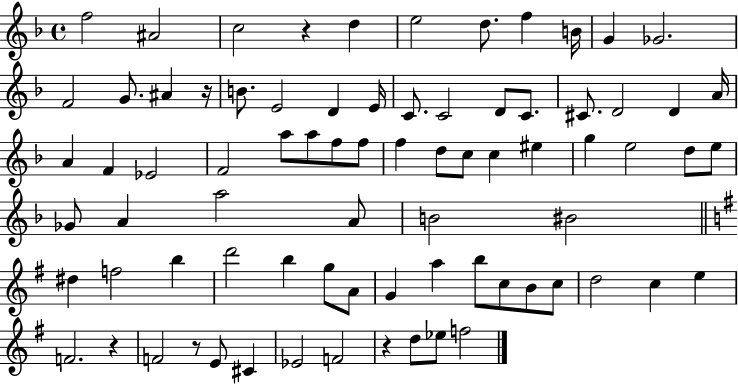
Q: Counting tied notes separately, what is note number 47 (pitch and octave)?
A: B4